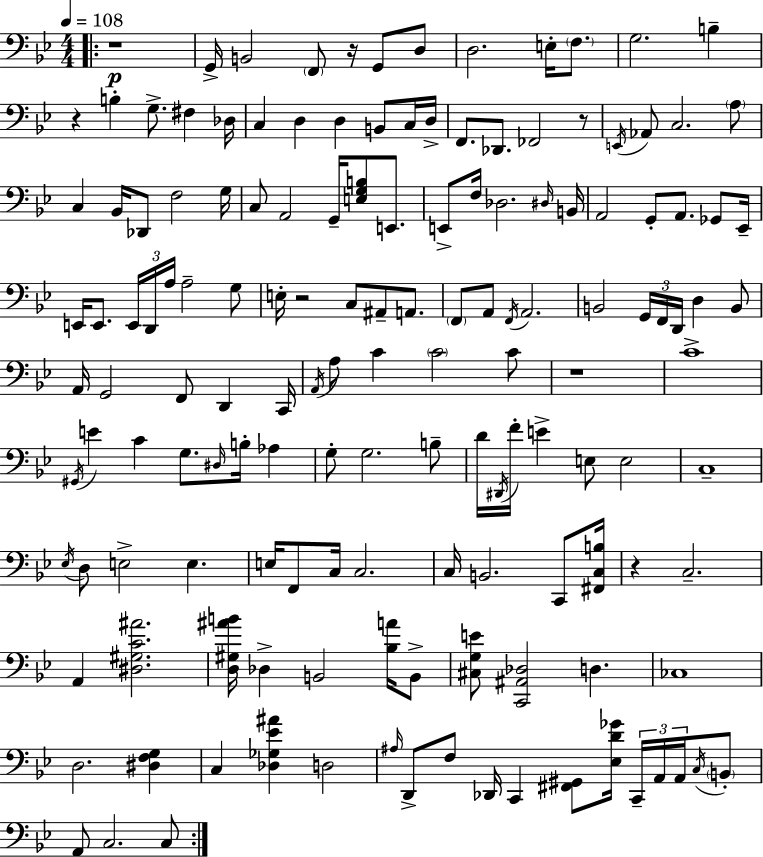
R/w G2/s B2/h F2/e R/s G2/e D3/e D3/h. E3/s F3/e. G3/h. B3/q R/q B3/q G3/e. F#3/q Db3/s C3/q D3/q D3/q B2/e C3/s D3/s F2/e. Db2/e. Fb2/h R/e {E2/s} Ab2/e C3/h. A3/e C3/q Bb2/s Db2/e F3/h G3/s C3/e A2/h G2/s [E3,G3,B3]/e E2/e. E2/e F3/s Db3/h. {D#3/s} B2/s A2/h G2/e A2/e. Gb2/e Eb2/s E2/s E2/e. 3(E2/s D2/s A3/s) A3/h G3/e E3/s R/h C3/e A#2/e A2/e. F2/e A2/e {F2/s} A2/h. B2/h 3(G2/s F2/s D2/s) D3/q B2/e A2/s G2/h F2/e D2/q C2/s {A2/s} A3/e C4/q C4/h C4/e R/w C4/w {G#2/s} E4/q C4/q G3/e. {D#3/s} B3/s Ab3/q G3/e G3/h. B3/e D4/s {D#2/s} F4/s E4/q E3/e E3/h C3/w {Eb3/s} D3/e E3/h E3/q. E3/s F2/e C3/s C3/h. C3/s B2/h. C2/e [F#2,C3,B3]/s R/q C3/h. A2/q [D#3,G#3,C4,A#4]/h. [D3,G#3,A#4,B4]/s Db3/q B2/h [Bb3,A4]/s B2/e [C#3,G3,E4]/e [C2,A#2,Db3]/h D3/q. Cb3/w D3/h. [D#3,F3,G3]/q C3/q [Db3,Gb3,Eb4,A#4]/q D3/h {A#3/s} D2/e F3/e Db2/s C2/q [F#2,G#2]/e [Eb3,D4,Gb4]/s 3(C2/s A2/s A2/s) {C3/s} B2/e A2/e C3/h. C3/e